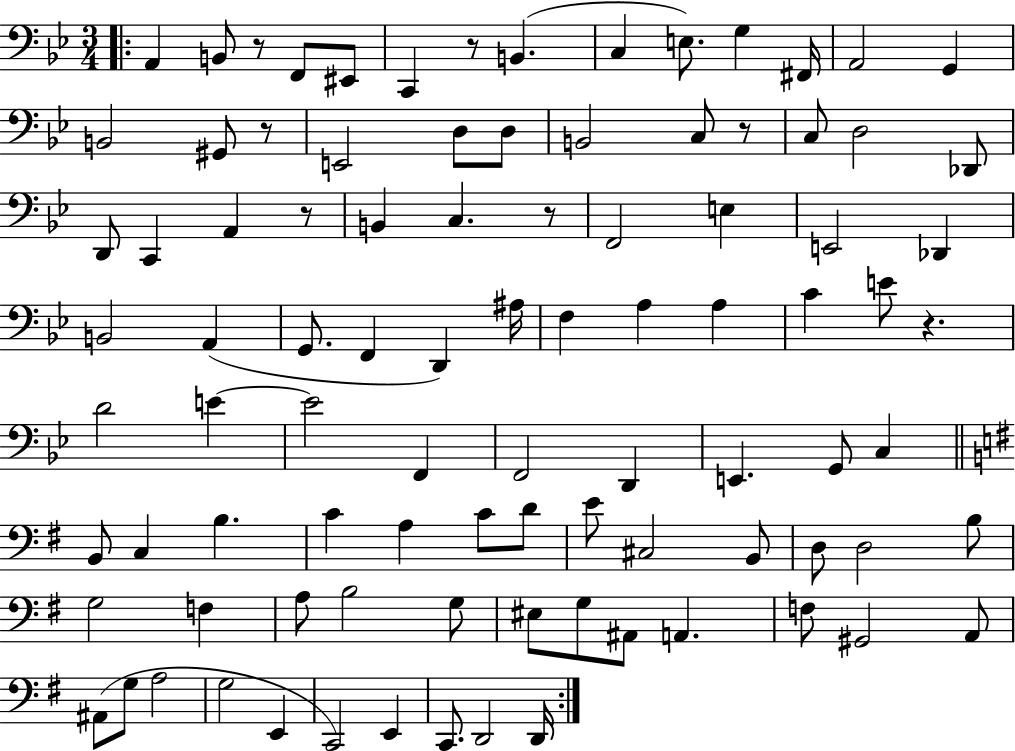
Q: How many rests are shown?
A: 7